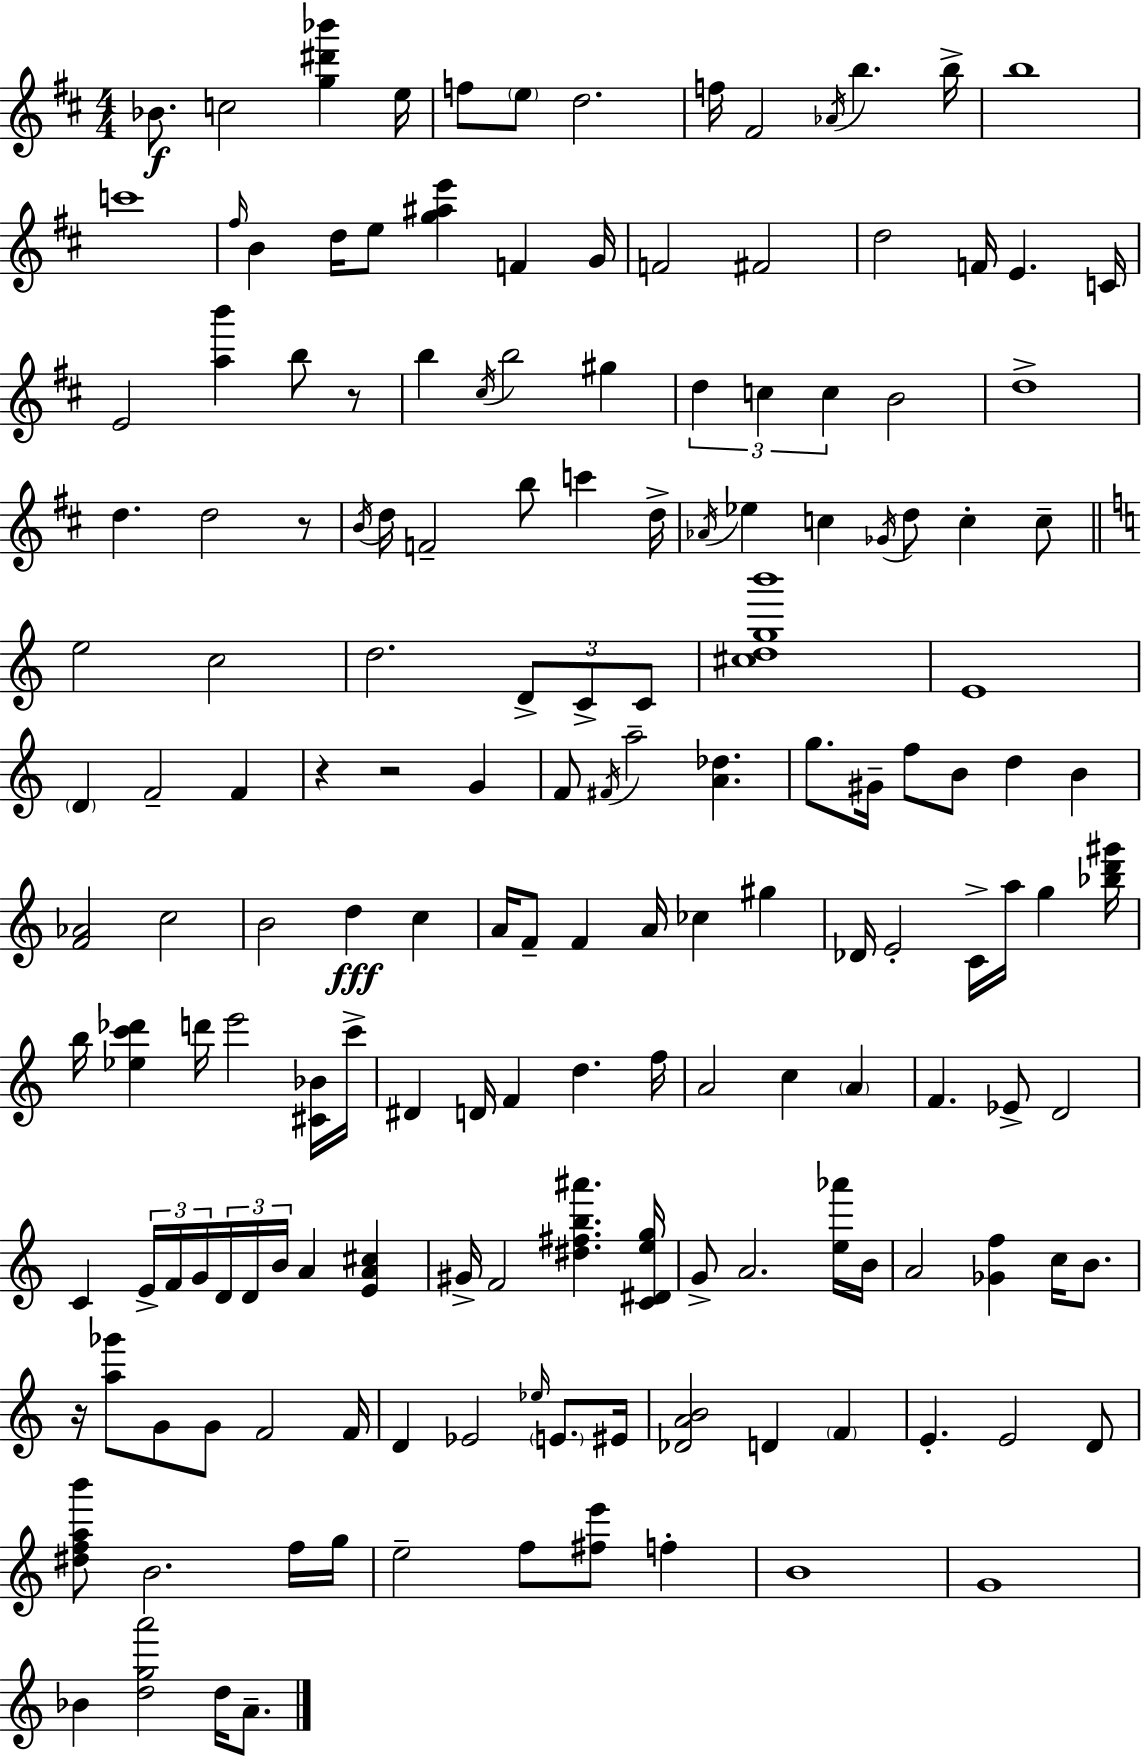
Bb4/e. C5/h [G5,D#6,Bb6]/q E5/s F5/e E5/e D5/h. F5/s F#4/h {Ab4/s} B5/q. B5/s B5/w C6/w {F#5/s} B4/q D5/s E5/e [G5,A#5,E6]/q F4/q G4/s F4/h F#4/h D5/h F4/s E4/q. C4/s E4/h [A5,B6]/q B5/e R/e B5/q {C#5/s} B5/h G#5/q 3(D5/q C5/q C5/q) B4/h D5/w D5/q. D5/h R/e {B4/s} D5/s F4/h B5/e C6/q D5/s {Ab4/s} Eb5/q C5/q {Gb4/s} D5/e C5/q C5/e E5/h C5/h D5/h. 3(D4/e C4/e C4/e) [C#5,D5,G5,B6]/w E4/w D4/q F4/h F4/q R/q R/h G4/q F4/e {F#4/s} A5/h [A4,Db5]/q. G5/e. G#4/s F5/e B4/e D5/q B4/q [F4,Ab4]/h C5/h B4/h D5/q C5/q A4/s F4/e F4/q A4/s Cb5/q G#5/q Db4/s E4/h C4/s A5/s G5/q [Bb5,D6,G#6]/s B5/s [Eb5,C6,Db6]/q D6/s E6/h [C#4,Bb4]/s C6/s D#4/q D4/s F4/q D5/q. F5/s A4/h C5/q A4/q F4/q. Eb4/e D4/h C4/q 3(E4/s F4/s G4/s) 3(D4/s D4/s B4/s) A4/q [E4,A4,C#5]/q G#4/s F4/h [D#5,F#5,B5,A#6]/q. [C4,D#4,E5,G5]/s G4/e A4/h. [E5,Ab6]/s B4/s A4/h [Gb4,F5]/q C5/s B4/e. R/s [A5,Gb6]/e G4/e G4/e F4/h F4/s D4/q Eb4/h {Eb5/s} E4/e. E#4/s [Db4,A4,B4]/h D4/q F4/q E4/q. E4/h D4/e [D#5,F5,A5,B6]/e B4/h. F5/s G5/s E5/h F5/e [F#5,E6]/e F5/q B4/w G4/w Bb4/q [D5,G5,A6]/h D5/s A4/e.